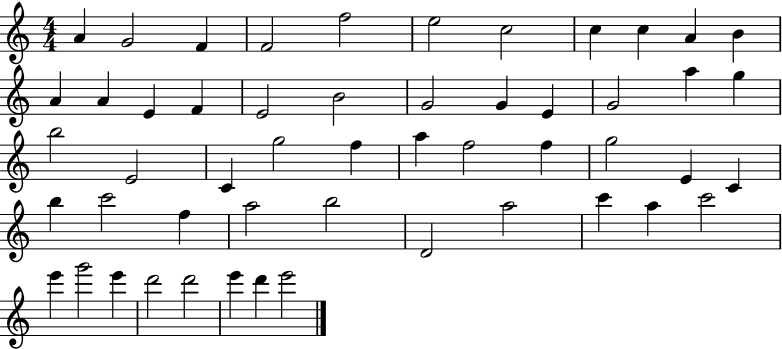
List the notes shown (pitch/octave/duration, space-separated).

A4/q G4/h F4/q F4/h F5/h E5/h C5/h C5/q C5/q A4/q B4/q A4/q A4/q E4/q F4/q E4/h B4/h G4/h G4/q E4/q G4/h A5/q G5/q B5/h E4/h C4/q G5/h F5/q A5/q F5/h F5/q G5/h E4/q C4/q B5/q C6/h F5/q A5/h B5/h D4/h A5/h C6/q A5/q C6/h E6/q G6/h E6/q D6/h D6/h E6/q D6/q E6/h